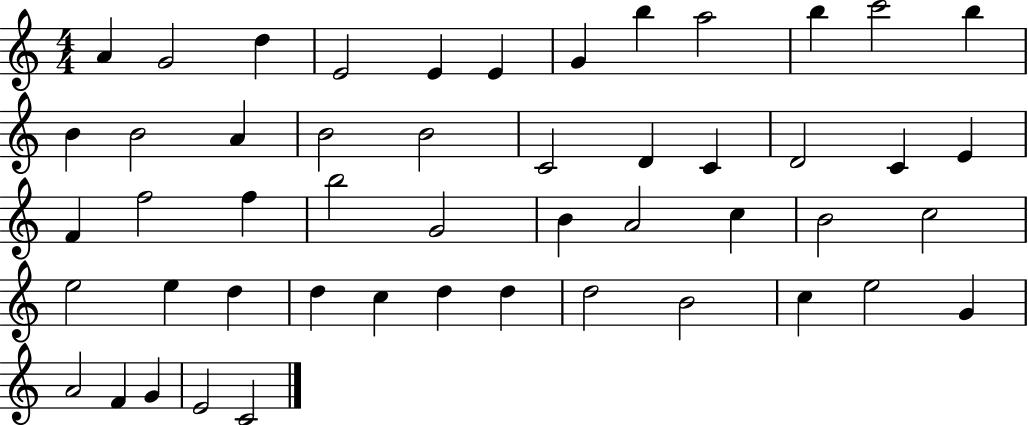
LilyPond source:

{
  \clef treble
  \numericTimeSignature
  \time 4/4
  \key c \major
  a'4 g'2 d''4 | e'2 e'4 e'4 | g'4 b''4 a''2 | b''4 c'''2 b''4 | \break b'4 b'2 a'4 | b'2 b'2 | c'2 d'4 c'4 | d'2 c'4 e'4 | \break f'4 f''2 f''4 | b''2 g'2 | b'4 a'2 c''4 | b'2 c''2 | \break e''2 e''4 d''4 | d''4 c''4 d''4 d''4 | d''2 b'2 | c''4 e''2 g'4 | \break a'2 f'4 g'4 | e'2 c'2 | \bar "|."
}